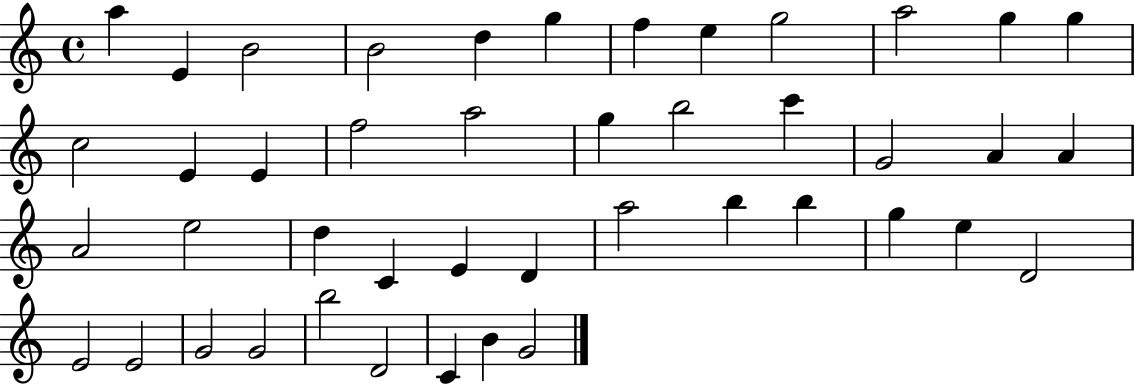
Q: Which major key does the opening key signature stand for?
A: C major